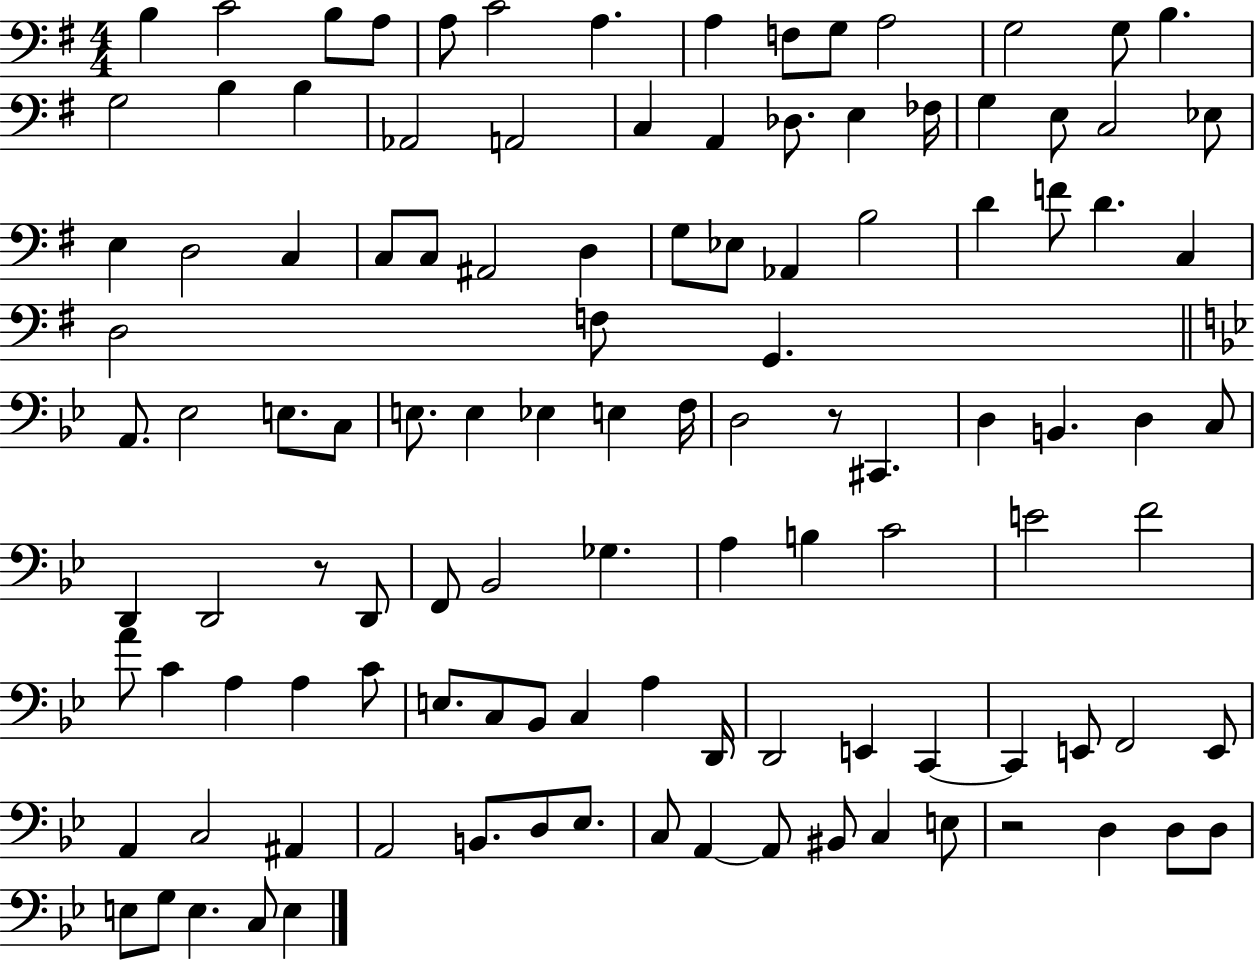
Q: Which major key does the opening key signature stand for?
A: G major